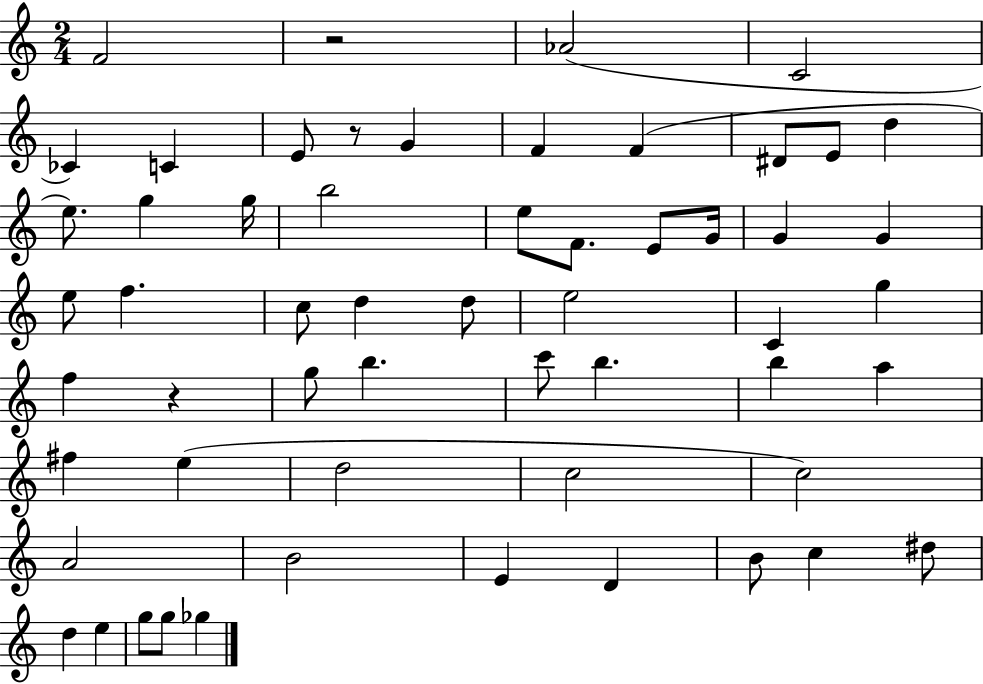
{
  \clef treble
  \numericTimeSignature
  \time 2/4
  \key c \major
  f'2 | r2 | aes'2( | c'2 | \break ces'4) c'4 | e'8 r8 g'4 | f'4 f'4( | dis'8 e'8 d''4 | \break e''8.) g''4 g''16 | b''2 | e''8 f'8. e'8 g'16 | g'4 g'4 | \break e''8 f''4. | c''8 d''4 d''8 | e''2 | c'4 g''4 | \break f''4 r4 | g''8 b''4. | c'''8 b''4. | b''4 a''4 | \break fis''4 e''4( | d''2 | c''2 | c''2) | \break a'2 | b'2 | e'4 d'4 | b'8 c''4 dis''8 | \break d''4 e''4 | g''8 g''8 ges''4 | \bar "|."
}